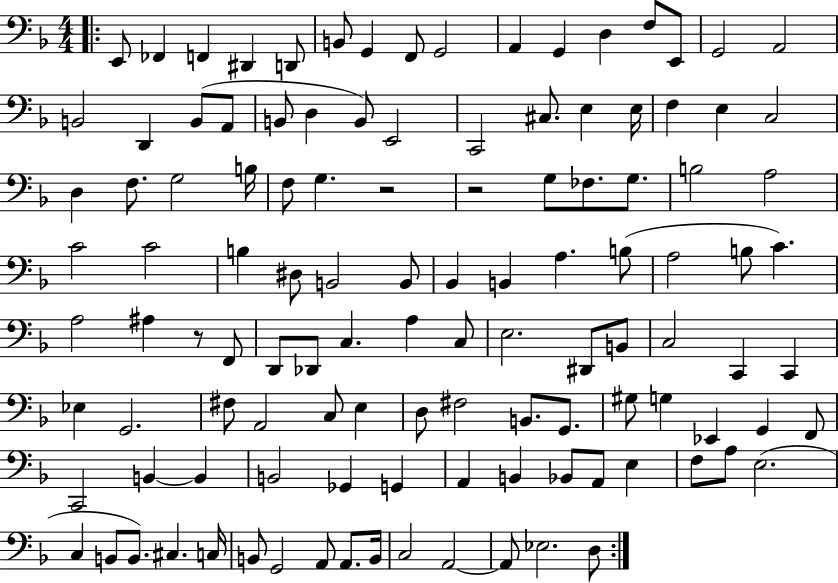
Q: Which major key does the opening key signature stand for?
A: F major